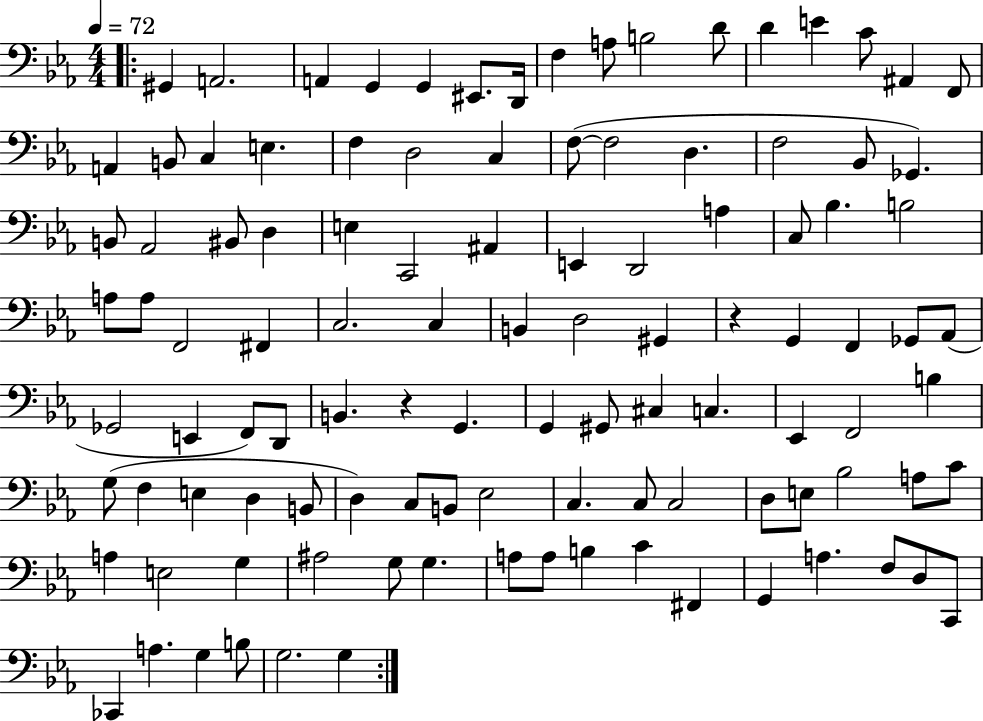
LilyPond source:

{
  \clef bass
  \numericTimeSignature
  \time 4/4
  \key ees \major
  \tempo 4 = 72
  \repeat volta 2 { \bar ".|:" gis,4 a,2. | a,4 g,4 g,4 eis,8. d,16 | f4 a8 b2 d'8 | d'4 e'4 c'8 ais,4 f,8 | \break a,4 b,8 c4 e4. | f4 d2 c4 | f8~( f2 d4. | f2 bes,8 ges,4.) | \break b,8 aes,2 bis,8 d4 | e4 c,2 ais,4 | e,4 d,2 a4 | c8 bes4. b2 | \break a8 a8 f,2 fis,4 | c2. c4 | b,4 d2 gis,4 | r4 g,4 f,4 ges,8 aes,8( | \break ges,2 e,4 f,8) d,8 | b,4. r4 g,4. | g,4 gis,8 cis4 c4. | ees,4 f,2 b4 | \break g8( f4 e4 d4 b,8 | d4) c8 b,8 ees2 | c4. c8 c2 | d8 e8 bes2 a8 c'8 | \break a4 e2 g4 | ais2 g8 g4. | a8 a8 b4 c'4 fis,4 | g,4 a4. f8 d8 c,8 | \break ces,4 a4. g4 b8 | g2. g4 | }
}